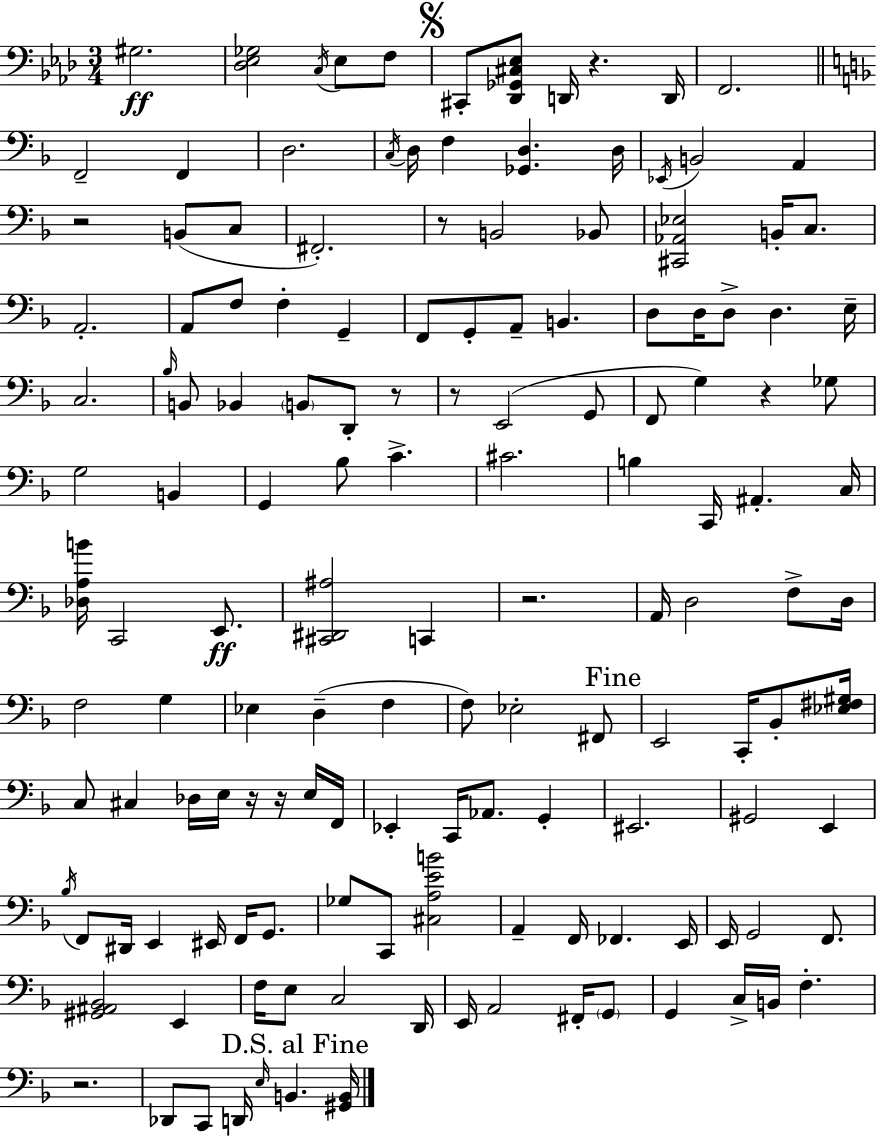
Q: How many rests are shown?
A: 10